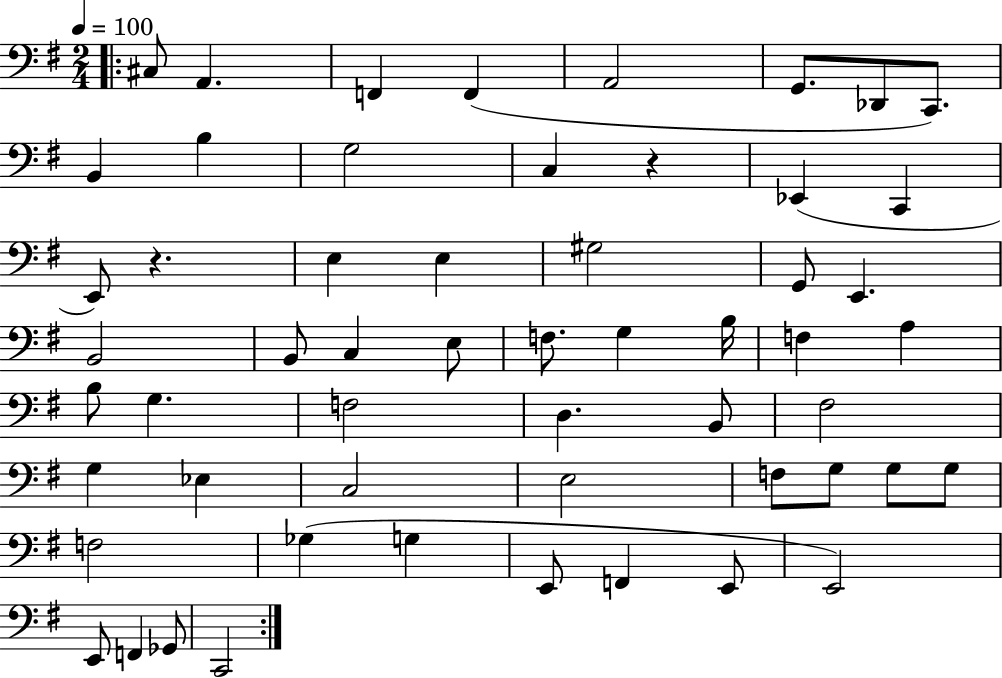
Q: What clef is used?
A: bass